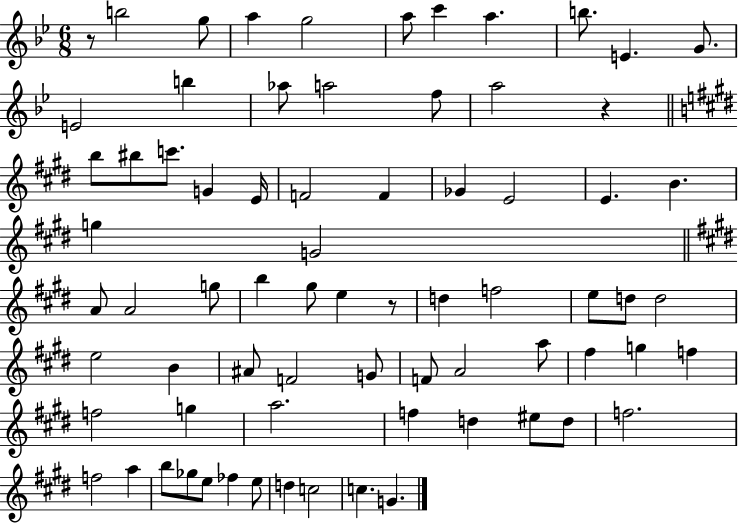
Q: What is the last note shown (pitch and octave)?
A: G4